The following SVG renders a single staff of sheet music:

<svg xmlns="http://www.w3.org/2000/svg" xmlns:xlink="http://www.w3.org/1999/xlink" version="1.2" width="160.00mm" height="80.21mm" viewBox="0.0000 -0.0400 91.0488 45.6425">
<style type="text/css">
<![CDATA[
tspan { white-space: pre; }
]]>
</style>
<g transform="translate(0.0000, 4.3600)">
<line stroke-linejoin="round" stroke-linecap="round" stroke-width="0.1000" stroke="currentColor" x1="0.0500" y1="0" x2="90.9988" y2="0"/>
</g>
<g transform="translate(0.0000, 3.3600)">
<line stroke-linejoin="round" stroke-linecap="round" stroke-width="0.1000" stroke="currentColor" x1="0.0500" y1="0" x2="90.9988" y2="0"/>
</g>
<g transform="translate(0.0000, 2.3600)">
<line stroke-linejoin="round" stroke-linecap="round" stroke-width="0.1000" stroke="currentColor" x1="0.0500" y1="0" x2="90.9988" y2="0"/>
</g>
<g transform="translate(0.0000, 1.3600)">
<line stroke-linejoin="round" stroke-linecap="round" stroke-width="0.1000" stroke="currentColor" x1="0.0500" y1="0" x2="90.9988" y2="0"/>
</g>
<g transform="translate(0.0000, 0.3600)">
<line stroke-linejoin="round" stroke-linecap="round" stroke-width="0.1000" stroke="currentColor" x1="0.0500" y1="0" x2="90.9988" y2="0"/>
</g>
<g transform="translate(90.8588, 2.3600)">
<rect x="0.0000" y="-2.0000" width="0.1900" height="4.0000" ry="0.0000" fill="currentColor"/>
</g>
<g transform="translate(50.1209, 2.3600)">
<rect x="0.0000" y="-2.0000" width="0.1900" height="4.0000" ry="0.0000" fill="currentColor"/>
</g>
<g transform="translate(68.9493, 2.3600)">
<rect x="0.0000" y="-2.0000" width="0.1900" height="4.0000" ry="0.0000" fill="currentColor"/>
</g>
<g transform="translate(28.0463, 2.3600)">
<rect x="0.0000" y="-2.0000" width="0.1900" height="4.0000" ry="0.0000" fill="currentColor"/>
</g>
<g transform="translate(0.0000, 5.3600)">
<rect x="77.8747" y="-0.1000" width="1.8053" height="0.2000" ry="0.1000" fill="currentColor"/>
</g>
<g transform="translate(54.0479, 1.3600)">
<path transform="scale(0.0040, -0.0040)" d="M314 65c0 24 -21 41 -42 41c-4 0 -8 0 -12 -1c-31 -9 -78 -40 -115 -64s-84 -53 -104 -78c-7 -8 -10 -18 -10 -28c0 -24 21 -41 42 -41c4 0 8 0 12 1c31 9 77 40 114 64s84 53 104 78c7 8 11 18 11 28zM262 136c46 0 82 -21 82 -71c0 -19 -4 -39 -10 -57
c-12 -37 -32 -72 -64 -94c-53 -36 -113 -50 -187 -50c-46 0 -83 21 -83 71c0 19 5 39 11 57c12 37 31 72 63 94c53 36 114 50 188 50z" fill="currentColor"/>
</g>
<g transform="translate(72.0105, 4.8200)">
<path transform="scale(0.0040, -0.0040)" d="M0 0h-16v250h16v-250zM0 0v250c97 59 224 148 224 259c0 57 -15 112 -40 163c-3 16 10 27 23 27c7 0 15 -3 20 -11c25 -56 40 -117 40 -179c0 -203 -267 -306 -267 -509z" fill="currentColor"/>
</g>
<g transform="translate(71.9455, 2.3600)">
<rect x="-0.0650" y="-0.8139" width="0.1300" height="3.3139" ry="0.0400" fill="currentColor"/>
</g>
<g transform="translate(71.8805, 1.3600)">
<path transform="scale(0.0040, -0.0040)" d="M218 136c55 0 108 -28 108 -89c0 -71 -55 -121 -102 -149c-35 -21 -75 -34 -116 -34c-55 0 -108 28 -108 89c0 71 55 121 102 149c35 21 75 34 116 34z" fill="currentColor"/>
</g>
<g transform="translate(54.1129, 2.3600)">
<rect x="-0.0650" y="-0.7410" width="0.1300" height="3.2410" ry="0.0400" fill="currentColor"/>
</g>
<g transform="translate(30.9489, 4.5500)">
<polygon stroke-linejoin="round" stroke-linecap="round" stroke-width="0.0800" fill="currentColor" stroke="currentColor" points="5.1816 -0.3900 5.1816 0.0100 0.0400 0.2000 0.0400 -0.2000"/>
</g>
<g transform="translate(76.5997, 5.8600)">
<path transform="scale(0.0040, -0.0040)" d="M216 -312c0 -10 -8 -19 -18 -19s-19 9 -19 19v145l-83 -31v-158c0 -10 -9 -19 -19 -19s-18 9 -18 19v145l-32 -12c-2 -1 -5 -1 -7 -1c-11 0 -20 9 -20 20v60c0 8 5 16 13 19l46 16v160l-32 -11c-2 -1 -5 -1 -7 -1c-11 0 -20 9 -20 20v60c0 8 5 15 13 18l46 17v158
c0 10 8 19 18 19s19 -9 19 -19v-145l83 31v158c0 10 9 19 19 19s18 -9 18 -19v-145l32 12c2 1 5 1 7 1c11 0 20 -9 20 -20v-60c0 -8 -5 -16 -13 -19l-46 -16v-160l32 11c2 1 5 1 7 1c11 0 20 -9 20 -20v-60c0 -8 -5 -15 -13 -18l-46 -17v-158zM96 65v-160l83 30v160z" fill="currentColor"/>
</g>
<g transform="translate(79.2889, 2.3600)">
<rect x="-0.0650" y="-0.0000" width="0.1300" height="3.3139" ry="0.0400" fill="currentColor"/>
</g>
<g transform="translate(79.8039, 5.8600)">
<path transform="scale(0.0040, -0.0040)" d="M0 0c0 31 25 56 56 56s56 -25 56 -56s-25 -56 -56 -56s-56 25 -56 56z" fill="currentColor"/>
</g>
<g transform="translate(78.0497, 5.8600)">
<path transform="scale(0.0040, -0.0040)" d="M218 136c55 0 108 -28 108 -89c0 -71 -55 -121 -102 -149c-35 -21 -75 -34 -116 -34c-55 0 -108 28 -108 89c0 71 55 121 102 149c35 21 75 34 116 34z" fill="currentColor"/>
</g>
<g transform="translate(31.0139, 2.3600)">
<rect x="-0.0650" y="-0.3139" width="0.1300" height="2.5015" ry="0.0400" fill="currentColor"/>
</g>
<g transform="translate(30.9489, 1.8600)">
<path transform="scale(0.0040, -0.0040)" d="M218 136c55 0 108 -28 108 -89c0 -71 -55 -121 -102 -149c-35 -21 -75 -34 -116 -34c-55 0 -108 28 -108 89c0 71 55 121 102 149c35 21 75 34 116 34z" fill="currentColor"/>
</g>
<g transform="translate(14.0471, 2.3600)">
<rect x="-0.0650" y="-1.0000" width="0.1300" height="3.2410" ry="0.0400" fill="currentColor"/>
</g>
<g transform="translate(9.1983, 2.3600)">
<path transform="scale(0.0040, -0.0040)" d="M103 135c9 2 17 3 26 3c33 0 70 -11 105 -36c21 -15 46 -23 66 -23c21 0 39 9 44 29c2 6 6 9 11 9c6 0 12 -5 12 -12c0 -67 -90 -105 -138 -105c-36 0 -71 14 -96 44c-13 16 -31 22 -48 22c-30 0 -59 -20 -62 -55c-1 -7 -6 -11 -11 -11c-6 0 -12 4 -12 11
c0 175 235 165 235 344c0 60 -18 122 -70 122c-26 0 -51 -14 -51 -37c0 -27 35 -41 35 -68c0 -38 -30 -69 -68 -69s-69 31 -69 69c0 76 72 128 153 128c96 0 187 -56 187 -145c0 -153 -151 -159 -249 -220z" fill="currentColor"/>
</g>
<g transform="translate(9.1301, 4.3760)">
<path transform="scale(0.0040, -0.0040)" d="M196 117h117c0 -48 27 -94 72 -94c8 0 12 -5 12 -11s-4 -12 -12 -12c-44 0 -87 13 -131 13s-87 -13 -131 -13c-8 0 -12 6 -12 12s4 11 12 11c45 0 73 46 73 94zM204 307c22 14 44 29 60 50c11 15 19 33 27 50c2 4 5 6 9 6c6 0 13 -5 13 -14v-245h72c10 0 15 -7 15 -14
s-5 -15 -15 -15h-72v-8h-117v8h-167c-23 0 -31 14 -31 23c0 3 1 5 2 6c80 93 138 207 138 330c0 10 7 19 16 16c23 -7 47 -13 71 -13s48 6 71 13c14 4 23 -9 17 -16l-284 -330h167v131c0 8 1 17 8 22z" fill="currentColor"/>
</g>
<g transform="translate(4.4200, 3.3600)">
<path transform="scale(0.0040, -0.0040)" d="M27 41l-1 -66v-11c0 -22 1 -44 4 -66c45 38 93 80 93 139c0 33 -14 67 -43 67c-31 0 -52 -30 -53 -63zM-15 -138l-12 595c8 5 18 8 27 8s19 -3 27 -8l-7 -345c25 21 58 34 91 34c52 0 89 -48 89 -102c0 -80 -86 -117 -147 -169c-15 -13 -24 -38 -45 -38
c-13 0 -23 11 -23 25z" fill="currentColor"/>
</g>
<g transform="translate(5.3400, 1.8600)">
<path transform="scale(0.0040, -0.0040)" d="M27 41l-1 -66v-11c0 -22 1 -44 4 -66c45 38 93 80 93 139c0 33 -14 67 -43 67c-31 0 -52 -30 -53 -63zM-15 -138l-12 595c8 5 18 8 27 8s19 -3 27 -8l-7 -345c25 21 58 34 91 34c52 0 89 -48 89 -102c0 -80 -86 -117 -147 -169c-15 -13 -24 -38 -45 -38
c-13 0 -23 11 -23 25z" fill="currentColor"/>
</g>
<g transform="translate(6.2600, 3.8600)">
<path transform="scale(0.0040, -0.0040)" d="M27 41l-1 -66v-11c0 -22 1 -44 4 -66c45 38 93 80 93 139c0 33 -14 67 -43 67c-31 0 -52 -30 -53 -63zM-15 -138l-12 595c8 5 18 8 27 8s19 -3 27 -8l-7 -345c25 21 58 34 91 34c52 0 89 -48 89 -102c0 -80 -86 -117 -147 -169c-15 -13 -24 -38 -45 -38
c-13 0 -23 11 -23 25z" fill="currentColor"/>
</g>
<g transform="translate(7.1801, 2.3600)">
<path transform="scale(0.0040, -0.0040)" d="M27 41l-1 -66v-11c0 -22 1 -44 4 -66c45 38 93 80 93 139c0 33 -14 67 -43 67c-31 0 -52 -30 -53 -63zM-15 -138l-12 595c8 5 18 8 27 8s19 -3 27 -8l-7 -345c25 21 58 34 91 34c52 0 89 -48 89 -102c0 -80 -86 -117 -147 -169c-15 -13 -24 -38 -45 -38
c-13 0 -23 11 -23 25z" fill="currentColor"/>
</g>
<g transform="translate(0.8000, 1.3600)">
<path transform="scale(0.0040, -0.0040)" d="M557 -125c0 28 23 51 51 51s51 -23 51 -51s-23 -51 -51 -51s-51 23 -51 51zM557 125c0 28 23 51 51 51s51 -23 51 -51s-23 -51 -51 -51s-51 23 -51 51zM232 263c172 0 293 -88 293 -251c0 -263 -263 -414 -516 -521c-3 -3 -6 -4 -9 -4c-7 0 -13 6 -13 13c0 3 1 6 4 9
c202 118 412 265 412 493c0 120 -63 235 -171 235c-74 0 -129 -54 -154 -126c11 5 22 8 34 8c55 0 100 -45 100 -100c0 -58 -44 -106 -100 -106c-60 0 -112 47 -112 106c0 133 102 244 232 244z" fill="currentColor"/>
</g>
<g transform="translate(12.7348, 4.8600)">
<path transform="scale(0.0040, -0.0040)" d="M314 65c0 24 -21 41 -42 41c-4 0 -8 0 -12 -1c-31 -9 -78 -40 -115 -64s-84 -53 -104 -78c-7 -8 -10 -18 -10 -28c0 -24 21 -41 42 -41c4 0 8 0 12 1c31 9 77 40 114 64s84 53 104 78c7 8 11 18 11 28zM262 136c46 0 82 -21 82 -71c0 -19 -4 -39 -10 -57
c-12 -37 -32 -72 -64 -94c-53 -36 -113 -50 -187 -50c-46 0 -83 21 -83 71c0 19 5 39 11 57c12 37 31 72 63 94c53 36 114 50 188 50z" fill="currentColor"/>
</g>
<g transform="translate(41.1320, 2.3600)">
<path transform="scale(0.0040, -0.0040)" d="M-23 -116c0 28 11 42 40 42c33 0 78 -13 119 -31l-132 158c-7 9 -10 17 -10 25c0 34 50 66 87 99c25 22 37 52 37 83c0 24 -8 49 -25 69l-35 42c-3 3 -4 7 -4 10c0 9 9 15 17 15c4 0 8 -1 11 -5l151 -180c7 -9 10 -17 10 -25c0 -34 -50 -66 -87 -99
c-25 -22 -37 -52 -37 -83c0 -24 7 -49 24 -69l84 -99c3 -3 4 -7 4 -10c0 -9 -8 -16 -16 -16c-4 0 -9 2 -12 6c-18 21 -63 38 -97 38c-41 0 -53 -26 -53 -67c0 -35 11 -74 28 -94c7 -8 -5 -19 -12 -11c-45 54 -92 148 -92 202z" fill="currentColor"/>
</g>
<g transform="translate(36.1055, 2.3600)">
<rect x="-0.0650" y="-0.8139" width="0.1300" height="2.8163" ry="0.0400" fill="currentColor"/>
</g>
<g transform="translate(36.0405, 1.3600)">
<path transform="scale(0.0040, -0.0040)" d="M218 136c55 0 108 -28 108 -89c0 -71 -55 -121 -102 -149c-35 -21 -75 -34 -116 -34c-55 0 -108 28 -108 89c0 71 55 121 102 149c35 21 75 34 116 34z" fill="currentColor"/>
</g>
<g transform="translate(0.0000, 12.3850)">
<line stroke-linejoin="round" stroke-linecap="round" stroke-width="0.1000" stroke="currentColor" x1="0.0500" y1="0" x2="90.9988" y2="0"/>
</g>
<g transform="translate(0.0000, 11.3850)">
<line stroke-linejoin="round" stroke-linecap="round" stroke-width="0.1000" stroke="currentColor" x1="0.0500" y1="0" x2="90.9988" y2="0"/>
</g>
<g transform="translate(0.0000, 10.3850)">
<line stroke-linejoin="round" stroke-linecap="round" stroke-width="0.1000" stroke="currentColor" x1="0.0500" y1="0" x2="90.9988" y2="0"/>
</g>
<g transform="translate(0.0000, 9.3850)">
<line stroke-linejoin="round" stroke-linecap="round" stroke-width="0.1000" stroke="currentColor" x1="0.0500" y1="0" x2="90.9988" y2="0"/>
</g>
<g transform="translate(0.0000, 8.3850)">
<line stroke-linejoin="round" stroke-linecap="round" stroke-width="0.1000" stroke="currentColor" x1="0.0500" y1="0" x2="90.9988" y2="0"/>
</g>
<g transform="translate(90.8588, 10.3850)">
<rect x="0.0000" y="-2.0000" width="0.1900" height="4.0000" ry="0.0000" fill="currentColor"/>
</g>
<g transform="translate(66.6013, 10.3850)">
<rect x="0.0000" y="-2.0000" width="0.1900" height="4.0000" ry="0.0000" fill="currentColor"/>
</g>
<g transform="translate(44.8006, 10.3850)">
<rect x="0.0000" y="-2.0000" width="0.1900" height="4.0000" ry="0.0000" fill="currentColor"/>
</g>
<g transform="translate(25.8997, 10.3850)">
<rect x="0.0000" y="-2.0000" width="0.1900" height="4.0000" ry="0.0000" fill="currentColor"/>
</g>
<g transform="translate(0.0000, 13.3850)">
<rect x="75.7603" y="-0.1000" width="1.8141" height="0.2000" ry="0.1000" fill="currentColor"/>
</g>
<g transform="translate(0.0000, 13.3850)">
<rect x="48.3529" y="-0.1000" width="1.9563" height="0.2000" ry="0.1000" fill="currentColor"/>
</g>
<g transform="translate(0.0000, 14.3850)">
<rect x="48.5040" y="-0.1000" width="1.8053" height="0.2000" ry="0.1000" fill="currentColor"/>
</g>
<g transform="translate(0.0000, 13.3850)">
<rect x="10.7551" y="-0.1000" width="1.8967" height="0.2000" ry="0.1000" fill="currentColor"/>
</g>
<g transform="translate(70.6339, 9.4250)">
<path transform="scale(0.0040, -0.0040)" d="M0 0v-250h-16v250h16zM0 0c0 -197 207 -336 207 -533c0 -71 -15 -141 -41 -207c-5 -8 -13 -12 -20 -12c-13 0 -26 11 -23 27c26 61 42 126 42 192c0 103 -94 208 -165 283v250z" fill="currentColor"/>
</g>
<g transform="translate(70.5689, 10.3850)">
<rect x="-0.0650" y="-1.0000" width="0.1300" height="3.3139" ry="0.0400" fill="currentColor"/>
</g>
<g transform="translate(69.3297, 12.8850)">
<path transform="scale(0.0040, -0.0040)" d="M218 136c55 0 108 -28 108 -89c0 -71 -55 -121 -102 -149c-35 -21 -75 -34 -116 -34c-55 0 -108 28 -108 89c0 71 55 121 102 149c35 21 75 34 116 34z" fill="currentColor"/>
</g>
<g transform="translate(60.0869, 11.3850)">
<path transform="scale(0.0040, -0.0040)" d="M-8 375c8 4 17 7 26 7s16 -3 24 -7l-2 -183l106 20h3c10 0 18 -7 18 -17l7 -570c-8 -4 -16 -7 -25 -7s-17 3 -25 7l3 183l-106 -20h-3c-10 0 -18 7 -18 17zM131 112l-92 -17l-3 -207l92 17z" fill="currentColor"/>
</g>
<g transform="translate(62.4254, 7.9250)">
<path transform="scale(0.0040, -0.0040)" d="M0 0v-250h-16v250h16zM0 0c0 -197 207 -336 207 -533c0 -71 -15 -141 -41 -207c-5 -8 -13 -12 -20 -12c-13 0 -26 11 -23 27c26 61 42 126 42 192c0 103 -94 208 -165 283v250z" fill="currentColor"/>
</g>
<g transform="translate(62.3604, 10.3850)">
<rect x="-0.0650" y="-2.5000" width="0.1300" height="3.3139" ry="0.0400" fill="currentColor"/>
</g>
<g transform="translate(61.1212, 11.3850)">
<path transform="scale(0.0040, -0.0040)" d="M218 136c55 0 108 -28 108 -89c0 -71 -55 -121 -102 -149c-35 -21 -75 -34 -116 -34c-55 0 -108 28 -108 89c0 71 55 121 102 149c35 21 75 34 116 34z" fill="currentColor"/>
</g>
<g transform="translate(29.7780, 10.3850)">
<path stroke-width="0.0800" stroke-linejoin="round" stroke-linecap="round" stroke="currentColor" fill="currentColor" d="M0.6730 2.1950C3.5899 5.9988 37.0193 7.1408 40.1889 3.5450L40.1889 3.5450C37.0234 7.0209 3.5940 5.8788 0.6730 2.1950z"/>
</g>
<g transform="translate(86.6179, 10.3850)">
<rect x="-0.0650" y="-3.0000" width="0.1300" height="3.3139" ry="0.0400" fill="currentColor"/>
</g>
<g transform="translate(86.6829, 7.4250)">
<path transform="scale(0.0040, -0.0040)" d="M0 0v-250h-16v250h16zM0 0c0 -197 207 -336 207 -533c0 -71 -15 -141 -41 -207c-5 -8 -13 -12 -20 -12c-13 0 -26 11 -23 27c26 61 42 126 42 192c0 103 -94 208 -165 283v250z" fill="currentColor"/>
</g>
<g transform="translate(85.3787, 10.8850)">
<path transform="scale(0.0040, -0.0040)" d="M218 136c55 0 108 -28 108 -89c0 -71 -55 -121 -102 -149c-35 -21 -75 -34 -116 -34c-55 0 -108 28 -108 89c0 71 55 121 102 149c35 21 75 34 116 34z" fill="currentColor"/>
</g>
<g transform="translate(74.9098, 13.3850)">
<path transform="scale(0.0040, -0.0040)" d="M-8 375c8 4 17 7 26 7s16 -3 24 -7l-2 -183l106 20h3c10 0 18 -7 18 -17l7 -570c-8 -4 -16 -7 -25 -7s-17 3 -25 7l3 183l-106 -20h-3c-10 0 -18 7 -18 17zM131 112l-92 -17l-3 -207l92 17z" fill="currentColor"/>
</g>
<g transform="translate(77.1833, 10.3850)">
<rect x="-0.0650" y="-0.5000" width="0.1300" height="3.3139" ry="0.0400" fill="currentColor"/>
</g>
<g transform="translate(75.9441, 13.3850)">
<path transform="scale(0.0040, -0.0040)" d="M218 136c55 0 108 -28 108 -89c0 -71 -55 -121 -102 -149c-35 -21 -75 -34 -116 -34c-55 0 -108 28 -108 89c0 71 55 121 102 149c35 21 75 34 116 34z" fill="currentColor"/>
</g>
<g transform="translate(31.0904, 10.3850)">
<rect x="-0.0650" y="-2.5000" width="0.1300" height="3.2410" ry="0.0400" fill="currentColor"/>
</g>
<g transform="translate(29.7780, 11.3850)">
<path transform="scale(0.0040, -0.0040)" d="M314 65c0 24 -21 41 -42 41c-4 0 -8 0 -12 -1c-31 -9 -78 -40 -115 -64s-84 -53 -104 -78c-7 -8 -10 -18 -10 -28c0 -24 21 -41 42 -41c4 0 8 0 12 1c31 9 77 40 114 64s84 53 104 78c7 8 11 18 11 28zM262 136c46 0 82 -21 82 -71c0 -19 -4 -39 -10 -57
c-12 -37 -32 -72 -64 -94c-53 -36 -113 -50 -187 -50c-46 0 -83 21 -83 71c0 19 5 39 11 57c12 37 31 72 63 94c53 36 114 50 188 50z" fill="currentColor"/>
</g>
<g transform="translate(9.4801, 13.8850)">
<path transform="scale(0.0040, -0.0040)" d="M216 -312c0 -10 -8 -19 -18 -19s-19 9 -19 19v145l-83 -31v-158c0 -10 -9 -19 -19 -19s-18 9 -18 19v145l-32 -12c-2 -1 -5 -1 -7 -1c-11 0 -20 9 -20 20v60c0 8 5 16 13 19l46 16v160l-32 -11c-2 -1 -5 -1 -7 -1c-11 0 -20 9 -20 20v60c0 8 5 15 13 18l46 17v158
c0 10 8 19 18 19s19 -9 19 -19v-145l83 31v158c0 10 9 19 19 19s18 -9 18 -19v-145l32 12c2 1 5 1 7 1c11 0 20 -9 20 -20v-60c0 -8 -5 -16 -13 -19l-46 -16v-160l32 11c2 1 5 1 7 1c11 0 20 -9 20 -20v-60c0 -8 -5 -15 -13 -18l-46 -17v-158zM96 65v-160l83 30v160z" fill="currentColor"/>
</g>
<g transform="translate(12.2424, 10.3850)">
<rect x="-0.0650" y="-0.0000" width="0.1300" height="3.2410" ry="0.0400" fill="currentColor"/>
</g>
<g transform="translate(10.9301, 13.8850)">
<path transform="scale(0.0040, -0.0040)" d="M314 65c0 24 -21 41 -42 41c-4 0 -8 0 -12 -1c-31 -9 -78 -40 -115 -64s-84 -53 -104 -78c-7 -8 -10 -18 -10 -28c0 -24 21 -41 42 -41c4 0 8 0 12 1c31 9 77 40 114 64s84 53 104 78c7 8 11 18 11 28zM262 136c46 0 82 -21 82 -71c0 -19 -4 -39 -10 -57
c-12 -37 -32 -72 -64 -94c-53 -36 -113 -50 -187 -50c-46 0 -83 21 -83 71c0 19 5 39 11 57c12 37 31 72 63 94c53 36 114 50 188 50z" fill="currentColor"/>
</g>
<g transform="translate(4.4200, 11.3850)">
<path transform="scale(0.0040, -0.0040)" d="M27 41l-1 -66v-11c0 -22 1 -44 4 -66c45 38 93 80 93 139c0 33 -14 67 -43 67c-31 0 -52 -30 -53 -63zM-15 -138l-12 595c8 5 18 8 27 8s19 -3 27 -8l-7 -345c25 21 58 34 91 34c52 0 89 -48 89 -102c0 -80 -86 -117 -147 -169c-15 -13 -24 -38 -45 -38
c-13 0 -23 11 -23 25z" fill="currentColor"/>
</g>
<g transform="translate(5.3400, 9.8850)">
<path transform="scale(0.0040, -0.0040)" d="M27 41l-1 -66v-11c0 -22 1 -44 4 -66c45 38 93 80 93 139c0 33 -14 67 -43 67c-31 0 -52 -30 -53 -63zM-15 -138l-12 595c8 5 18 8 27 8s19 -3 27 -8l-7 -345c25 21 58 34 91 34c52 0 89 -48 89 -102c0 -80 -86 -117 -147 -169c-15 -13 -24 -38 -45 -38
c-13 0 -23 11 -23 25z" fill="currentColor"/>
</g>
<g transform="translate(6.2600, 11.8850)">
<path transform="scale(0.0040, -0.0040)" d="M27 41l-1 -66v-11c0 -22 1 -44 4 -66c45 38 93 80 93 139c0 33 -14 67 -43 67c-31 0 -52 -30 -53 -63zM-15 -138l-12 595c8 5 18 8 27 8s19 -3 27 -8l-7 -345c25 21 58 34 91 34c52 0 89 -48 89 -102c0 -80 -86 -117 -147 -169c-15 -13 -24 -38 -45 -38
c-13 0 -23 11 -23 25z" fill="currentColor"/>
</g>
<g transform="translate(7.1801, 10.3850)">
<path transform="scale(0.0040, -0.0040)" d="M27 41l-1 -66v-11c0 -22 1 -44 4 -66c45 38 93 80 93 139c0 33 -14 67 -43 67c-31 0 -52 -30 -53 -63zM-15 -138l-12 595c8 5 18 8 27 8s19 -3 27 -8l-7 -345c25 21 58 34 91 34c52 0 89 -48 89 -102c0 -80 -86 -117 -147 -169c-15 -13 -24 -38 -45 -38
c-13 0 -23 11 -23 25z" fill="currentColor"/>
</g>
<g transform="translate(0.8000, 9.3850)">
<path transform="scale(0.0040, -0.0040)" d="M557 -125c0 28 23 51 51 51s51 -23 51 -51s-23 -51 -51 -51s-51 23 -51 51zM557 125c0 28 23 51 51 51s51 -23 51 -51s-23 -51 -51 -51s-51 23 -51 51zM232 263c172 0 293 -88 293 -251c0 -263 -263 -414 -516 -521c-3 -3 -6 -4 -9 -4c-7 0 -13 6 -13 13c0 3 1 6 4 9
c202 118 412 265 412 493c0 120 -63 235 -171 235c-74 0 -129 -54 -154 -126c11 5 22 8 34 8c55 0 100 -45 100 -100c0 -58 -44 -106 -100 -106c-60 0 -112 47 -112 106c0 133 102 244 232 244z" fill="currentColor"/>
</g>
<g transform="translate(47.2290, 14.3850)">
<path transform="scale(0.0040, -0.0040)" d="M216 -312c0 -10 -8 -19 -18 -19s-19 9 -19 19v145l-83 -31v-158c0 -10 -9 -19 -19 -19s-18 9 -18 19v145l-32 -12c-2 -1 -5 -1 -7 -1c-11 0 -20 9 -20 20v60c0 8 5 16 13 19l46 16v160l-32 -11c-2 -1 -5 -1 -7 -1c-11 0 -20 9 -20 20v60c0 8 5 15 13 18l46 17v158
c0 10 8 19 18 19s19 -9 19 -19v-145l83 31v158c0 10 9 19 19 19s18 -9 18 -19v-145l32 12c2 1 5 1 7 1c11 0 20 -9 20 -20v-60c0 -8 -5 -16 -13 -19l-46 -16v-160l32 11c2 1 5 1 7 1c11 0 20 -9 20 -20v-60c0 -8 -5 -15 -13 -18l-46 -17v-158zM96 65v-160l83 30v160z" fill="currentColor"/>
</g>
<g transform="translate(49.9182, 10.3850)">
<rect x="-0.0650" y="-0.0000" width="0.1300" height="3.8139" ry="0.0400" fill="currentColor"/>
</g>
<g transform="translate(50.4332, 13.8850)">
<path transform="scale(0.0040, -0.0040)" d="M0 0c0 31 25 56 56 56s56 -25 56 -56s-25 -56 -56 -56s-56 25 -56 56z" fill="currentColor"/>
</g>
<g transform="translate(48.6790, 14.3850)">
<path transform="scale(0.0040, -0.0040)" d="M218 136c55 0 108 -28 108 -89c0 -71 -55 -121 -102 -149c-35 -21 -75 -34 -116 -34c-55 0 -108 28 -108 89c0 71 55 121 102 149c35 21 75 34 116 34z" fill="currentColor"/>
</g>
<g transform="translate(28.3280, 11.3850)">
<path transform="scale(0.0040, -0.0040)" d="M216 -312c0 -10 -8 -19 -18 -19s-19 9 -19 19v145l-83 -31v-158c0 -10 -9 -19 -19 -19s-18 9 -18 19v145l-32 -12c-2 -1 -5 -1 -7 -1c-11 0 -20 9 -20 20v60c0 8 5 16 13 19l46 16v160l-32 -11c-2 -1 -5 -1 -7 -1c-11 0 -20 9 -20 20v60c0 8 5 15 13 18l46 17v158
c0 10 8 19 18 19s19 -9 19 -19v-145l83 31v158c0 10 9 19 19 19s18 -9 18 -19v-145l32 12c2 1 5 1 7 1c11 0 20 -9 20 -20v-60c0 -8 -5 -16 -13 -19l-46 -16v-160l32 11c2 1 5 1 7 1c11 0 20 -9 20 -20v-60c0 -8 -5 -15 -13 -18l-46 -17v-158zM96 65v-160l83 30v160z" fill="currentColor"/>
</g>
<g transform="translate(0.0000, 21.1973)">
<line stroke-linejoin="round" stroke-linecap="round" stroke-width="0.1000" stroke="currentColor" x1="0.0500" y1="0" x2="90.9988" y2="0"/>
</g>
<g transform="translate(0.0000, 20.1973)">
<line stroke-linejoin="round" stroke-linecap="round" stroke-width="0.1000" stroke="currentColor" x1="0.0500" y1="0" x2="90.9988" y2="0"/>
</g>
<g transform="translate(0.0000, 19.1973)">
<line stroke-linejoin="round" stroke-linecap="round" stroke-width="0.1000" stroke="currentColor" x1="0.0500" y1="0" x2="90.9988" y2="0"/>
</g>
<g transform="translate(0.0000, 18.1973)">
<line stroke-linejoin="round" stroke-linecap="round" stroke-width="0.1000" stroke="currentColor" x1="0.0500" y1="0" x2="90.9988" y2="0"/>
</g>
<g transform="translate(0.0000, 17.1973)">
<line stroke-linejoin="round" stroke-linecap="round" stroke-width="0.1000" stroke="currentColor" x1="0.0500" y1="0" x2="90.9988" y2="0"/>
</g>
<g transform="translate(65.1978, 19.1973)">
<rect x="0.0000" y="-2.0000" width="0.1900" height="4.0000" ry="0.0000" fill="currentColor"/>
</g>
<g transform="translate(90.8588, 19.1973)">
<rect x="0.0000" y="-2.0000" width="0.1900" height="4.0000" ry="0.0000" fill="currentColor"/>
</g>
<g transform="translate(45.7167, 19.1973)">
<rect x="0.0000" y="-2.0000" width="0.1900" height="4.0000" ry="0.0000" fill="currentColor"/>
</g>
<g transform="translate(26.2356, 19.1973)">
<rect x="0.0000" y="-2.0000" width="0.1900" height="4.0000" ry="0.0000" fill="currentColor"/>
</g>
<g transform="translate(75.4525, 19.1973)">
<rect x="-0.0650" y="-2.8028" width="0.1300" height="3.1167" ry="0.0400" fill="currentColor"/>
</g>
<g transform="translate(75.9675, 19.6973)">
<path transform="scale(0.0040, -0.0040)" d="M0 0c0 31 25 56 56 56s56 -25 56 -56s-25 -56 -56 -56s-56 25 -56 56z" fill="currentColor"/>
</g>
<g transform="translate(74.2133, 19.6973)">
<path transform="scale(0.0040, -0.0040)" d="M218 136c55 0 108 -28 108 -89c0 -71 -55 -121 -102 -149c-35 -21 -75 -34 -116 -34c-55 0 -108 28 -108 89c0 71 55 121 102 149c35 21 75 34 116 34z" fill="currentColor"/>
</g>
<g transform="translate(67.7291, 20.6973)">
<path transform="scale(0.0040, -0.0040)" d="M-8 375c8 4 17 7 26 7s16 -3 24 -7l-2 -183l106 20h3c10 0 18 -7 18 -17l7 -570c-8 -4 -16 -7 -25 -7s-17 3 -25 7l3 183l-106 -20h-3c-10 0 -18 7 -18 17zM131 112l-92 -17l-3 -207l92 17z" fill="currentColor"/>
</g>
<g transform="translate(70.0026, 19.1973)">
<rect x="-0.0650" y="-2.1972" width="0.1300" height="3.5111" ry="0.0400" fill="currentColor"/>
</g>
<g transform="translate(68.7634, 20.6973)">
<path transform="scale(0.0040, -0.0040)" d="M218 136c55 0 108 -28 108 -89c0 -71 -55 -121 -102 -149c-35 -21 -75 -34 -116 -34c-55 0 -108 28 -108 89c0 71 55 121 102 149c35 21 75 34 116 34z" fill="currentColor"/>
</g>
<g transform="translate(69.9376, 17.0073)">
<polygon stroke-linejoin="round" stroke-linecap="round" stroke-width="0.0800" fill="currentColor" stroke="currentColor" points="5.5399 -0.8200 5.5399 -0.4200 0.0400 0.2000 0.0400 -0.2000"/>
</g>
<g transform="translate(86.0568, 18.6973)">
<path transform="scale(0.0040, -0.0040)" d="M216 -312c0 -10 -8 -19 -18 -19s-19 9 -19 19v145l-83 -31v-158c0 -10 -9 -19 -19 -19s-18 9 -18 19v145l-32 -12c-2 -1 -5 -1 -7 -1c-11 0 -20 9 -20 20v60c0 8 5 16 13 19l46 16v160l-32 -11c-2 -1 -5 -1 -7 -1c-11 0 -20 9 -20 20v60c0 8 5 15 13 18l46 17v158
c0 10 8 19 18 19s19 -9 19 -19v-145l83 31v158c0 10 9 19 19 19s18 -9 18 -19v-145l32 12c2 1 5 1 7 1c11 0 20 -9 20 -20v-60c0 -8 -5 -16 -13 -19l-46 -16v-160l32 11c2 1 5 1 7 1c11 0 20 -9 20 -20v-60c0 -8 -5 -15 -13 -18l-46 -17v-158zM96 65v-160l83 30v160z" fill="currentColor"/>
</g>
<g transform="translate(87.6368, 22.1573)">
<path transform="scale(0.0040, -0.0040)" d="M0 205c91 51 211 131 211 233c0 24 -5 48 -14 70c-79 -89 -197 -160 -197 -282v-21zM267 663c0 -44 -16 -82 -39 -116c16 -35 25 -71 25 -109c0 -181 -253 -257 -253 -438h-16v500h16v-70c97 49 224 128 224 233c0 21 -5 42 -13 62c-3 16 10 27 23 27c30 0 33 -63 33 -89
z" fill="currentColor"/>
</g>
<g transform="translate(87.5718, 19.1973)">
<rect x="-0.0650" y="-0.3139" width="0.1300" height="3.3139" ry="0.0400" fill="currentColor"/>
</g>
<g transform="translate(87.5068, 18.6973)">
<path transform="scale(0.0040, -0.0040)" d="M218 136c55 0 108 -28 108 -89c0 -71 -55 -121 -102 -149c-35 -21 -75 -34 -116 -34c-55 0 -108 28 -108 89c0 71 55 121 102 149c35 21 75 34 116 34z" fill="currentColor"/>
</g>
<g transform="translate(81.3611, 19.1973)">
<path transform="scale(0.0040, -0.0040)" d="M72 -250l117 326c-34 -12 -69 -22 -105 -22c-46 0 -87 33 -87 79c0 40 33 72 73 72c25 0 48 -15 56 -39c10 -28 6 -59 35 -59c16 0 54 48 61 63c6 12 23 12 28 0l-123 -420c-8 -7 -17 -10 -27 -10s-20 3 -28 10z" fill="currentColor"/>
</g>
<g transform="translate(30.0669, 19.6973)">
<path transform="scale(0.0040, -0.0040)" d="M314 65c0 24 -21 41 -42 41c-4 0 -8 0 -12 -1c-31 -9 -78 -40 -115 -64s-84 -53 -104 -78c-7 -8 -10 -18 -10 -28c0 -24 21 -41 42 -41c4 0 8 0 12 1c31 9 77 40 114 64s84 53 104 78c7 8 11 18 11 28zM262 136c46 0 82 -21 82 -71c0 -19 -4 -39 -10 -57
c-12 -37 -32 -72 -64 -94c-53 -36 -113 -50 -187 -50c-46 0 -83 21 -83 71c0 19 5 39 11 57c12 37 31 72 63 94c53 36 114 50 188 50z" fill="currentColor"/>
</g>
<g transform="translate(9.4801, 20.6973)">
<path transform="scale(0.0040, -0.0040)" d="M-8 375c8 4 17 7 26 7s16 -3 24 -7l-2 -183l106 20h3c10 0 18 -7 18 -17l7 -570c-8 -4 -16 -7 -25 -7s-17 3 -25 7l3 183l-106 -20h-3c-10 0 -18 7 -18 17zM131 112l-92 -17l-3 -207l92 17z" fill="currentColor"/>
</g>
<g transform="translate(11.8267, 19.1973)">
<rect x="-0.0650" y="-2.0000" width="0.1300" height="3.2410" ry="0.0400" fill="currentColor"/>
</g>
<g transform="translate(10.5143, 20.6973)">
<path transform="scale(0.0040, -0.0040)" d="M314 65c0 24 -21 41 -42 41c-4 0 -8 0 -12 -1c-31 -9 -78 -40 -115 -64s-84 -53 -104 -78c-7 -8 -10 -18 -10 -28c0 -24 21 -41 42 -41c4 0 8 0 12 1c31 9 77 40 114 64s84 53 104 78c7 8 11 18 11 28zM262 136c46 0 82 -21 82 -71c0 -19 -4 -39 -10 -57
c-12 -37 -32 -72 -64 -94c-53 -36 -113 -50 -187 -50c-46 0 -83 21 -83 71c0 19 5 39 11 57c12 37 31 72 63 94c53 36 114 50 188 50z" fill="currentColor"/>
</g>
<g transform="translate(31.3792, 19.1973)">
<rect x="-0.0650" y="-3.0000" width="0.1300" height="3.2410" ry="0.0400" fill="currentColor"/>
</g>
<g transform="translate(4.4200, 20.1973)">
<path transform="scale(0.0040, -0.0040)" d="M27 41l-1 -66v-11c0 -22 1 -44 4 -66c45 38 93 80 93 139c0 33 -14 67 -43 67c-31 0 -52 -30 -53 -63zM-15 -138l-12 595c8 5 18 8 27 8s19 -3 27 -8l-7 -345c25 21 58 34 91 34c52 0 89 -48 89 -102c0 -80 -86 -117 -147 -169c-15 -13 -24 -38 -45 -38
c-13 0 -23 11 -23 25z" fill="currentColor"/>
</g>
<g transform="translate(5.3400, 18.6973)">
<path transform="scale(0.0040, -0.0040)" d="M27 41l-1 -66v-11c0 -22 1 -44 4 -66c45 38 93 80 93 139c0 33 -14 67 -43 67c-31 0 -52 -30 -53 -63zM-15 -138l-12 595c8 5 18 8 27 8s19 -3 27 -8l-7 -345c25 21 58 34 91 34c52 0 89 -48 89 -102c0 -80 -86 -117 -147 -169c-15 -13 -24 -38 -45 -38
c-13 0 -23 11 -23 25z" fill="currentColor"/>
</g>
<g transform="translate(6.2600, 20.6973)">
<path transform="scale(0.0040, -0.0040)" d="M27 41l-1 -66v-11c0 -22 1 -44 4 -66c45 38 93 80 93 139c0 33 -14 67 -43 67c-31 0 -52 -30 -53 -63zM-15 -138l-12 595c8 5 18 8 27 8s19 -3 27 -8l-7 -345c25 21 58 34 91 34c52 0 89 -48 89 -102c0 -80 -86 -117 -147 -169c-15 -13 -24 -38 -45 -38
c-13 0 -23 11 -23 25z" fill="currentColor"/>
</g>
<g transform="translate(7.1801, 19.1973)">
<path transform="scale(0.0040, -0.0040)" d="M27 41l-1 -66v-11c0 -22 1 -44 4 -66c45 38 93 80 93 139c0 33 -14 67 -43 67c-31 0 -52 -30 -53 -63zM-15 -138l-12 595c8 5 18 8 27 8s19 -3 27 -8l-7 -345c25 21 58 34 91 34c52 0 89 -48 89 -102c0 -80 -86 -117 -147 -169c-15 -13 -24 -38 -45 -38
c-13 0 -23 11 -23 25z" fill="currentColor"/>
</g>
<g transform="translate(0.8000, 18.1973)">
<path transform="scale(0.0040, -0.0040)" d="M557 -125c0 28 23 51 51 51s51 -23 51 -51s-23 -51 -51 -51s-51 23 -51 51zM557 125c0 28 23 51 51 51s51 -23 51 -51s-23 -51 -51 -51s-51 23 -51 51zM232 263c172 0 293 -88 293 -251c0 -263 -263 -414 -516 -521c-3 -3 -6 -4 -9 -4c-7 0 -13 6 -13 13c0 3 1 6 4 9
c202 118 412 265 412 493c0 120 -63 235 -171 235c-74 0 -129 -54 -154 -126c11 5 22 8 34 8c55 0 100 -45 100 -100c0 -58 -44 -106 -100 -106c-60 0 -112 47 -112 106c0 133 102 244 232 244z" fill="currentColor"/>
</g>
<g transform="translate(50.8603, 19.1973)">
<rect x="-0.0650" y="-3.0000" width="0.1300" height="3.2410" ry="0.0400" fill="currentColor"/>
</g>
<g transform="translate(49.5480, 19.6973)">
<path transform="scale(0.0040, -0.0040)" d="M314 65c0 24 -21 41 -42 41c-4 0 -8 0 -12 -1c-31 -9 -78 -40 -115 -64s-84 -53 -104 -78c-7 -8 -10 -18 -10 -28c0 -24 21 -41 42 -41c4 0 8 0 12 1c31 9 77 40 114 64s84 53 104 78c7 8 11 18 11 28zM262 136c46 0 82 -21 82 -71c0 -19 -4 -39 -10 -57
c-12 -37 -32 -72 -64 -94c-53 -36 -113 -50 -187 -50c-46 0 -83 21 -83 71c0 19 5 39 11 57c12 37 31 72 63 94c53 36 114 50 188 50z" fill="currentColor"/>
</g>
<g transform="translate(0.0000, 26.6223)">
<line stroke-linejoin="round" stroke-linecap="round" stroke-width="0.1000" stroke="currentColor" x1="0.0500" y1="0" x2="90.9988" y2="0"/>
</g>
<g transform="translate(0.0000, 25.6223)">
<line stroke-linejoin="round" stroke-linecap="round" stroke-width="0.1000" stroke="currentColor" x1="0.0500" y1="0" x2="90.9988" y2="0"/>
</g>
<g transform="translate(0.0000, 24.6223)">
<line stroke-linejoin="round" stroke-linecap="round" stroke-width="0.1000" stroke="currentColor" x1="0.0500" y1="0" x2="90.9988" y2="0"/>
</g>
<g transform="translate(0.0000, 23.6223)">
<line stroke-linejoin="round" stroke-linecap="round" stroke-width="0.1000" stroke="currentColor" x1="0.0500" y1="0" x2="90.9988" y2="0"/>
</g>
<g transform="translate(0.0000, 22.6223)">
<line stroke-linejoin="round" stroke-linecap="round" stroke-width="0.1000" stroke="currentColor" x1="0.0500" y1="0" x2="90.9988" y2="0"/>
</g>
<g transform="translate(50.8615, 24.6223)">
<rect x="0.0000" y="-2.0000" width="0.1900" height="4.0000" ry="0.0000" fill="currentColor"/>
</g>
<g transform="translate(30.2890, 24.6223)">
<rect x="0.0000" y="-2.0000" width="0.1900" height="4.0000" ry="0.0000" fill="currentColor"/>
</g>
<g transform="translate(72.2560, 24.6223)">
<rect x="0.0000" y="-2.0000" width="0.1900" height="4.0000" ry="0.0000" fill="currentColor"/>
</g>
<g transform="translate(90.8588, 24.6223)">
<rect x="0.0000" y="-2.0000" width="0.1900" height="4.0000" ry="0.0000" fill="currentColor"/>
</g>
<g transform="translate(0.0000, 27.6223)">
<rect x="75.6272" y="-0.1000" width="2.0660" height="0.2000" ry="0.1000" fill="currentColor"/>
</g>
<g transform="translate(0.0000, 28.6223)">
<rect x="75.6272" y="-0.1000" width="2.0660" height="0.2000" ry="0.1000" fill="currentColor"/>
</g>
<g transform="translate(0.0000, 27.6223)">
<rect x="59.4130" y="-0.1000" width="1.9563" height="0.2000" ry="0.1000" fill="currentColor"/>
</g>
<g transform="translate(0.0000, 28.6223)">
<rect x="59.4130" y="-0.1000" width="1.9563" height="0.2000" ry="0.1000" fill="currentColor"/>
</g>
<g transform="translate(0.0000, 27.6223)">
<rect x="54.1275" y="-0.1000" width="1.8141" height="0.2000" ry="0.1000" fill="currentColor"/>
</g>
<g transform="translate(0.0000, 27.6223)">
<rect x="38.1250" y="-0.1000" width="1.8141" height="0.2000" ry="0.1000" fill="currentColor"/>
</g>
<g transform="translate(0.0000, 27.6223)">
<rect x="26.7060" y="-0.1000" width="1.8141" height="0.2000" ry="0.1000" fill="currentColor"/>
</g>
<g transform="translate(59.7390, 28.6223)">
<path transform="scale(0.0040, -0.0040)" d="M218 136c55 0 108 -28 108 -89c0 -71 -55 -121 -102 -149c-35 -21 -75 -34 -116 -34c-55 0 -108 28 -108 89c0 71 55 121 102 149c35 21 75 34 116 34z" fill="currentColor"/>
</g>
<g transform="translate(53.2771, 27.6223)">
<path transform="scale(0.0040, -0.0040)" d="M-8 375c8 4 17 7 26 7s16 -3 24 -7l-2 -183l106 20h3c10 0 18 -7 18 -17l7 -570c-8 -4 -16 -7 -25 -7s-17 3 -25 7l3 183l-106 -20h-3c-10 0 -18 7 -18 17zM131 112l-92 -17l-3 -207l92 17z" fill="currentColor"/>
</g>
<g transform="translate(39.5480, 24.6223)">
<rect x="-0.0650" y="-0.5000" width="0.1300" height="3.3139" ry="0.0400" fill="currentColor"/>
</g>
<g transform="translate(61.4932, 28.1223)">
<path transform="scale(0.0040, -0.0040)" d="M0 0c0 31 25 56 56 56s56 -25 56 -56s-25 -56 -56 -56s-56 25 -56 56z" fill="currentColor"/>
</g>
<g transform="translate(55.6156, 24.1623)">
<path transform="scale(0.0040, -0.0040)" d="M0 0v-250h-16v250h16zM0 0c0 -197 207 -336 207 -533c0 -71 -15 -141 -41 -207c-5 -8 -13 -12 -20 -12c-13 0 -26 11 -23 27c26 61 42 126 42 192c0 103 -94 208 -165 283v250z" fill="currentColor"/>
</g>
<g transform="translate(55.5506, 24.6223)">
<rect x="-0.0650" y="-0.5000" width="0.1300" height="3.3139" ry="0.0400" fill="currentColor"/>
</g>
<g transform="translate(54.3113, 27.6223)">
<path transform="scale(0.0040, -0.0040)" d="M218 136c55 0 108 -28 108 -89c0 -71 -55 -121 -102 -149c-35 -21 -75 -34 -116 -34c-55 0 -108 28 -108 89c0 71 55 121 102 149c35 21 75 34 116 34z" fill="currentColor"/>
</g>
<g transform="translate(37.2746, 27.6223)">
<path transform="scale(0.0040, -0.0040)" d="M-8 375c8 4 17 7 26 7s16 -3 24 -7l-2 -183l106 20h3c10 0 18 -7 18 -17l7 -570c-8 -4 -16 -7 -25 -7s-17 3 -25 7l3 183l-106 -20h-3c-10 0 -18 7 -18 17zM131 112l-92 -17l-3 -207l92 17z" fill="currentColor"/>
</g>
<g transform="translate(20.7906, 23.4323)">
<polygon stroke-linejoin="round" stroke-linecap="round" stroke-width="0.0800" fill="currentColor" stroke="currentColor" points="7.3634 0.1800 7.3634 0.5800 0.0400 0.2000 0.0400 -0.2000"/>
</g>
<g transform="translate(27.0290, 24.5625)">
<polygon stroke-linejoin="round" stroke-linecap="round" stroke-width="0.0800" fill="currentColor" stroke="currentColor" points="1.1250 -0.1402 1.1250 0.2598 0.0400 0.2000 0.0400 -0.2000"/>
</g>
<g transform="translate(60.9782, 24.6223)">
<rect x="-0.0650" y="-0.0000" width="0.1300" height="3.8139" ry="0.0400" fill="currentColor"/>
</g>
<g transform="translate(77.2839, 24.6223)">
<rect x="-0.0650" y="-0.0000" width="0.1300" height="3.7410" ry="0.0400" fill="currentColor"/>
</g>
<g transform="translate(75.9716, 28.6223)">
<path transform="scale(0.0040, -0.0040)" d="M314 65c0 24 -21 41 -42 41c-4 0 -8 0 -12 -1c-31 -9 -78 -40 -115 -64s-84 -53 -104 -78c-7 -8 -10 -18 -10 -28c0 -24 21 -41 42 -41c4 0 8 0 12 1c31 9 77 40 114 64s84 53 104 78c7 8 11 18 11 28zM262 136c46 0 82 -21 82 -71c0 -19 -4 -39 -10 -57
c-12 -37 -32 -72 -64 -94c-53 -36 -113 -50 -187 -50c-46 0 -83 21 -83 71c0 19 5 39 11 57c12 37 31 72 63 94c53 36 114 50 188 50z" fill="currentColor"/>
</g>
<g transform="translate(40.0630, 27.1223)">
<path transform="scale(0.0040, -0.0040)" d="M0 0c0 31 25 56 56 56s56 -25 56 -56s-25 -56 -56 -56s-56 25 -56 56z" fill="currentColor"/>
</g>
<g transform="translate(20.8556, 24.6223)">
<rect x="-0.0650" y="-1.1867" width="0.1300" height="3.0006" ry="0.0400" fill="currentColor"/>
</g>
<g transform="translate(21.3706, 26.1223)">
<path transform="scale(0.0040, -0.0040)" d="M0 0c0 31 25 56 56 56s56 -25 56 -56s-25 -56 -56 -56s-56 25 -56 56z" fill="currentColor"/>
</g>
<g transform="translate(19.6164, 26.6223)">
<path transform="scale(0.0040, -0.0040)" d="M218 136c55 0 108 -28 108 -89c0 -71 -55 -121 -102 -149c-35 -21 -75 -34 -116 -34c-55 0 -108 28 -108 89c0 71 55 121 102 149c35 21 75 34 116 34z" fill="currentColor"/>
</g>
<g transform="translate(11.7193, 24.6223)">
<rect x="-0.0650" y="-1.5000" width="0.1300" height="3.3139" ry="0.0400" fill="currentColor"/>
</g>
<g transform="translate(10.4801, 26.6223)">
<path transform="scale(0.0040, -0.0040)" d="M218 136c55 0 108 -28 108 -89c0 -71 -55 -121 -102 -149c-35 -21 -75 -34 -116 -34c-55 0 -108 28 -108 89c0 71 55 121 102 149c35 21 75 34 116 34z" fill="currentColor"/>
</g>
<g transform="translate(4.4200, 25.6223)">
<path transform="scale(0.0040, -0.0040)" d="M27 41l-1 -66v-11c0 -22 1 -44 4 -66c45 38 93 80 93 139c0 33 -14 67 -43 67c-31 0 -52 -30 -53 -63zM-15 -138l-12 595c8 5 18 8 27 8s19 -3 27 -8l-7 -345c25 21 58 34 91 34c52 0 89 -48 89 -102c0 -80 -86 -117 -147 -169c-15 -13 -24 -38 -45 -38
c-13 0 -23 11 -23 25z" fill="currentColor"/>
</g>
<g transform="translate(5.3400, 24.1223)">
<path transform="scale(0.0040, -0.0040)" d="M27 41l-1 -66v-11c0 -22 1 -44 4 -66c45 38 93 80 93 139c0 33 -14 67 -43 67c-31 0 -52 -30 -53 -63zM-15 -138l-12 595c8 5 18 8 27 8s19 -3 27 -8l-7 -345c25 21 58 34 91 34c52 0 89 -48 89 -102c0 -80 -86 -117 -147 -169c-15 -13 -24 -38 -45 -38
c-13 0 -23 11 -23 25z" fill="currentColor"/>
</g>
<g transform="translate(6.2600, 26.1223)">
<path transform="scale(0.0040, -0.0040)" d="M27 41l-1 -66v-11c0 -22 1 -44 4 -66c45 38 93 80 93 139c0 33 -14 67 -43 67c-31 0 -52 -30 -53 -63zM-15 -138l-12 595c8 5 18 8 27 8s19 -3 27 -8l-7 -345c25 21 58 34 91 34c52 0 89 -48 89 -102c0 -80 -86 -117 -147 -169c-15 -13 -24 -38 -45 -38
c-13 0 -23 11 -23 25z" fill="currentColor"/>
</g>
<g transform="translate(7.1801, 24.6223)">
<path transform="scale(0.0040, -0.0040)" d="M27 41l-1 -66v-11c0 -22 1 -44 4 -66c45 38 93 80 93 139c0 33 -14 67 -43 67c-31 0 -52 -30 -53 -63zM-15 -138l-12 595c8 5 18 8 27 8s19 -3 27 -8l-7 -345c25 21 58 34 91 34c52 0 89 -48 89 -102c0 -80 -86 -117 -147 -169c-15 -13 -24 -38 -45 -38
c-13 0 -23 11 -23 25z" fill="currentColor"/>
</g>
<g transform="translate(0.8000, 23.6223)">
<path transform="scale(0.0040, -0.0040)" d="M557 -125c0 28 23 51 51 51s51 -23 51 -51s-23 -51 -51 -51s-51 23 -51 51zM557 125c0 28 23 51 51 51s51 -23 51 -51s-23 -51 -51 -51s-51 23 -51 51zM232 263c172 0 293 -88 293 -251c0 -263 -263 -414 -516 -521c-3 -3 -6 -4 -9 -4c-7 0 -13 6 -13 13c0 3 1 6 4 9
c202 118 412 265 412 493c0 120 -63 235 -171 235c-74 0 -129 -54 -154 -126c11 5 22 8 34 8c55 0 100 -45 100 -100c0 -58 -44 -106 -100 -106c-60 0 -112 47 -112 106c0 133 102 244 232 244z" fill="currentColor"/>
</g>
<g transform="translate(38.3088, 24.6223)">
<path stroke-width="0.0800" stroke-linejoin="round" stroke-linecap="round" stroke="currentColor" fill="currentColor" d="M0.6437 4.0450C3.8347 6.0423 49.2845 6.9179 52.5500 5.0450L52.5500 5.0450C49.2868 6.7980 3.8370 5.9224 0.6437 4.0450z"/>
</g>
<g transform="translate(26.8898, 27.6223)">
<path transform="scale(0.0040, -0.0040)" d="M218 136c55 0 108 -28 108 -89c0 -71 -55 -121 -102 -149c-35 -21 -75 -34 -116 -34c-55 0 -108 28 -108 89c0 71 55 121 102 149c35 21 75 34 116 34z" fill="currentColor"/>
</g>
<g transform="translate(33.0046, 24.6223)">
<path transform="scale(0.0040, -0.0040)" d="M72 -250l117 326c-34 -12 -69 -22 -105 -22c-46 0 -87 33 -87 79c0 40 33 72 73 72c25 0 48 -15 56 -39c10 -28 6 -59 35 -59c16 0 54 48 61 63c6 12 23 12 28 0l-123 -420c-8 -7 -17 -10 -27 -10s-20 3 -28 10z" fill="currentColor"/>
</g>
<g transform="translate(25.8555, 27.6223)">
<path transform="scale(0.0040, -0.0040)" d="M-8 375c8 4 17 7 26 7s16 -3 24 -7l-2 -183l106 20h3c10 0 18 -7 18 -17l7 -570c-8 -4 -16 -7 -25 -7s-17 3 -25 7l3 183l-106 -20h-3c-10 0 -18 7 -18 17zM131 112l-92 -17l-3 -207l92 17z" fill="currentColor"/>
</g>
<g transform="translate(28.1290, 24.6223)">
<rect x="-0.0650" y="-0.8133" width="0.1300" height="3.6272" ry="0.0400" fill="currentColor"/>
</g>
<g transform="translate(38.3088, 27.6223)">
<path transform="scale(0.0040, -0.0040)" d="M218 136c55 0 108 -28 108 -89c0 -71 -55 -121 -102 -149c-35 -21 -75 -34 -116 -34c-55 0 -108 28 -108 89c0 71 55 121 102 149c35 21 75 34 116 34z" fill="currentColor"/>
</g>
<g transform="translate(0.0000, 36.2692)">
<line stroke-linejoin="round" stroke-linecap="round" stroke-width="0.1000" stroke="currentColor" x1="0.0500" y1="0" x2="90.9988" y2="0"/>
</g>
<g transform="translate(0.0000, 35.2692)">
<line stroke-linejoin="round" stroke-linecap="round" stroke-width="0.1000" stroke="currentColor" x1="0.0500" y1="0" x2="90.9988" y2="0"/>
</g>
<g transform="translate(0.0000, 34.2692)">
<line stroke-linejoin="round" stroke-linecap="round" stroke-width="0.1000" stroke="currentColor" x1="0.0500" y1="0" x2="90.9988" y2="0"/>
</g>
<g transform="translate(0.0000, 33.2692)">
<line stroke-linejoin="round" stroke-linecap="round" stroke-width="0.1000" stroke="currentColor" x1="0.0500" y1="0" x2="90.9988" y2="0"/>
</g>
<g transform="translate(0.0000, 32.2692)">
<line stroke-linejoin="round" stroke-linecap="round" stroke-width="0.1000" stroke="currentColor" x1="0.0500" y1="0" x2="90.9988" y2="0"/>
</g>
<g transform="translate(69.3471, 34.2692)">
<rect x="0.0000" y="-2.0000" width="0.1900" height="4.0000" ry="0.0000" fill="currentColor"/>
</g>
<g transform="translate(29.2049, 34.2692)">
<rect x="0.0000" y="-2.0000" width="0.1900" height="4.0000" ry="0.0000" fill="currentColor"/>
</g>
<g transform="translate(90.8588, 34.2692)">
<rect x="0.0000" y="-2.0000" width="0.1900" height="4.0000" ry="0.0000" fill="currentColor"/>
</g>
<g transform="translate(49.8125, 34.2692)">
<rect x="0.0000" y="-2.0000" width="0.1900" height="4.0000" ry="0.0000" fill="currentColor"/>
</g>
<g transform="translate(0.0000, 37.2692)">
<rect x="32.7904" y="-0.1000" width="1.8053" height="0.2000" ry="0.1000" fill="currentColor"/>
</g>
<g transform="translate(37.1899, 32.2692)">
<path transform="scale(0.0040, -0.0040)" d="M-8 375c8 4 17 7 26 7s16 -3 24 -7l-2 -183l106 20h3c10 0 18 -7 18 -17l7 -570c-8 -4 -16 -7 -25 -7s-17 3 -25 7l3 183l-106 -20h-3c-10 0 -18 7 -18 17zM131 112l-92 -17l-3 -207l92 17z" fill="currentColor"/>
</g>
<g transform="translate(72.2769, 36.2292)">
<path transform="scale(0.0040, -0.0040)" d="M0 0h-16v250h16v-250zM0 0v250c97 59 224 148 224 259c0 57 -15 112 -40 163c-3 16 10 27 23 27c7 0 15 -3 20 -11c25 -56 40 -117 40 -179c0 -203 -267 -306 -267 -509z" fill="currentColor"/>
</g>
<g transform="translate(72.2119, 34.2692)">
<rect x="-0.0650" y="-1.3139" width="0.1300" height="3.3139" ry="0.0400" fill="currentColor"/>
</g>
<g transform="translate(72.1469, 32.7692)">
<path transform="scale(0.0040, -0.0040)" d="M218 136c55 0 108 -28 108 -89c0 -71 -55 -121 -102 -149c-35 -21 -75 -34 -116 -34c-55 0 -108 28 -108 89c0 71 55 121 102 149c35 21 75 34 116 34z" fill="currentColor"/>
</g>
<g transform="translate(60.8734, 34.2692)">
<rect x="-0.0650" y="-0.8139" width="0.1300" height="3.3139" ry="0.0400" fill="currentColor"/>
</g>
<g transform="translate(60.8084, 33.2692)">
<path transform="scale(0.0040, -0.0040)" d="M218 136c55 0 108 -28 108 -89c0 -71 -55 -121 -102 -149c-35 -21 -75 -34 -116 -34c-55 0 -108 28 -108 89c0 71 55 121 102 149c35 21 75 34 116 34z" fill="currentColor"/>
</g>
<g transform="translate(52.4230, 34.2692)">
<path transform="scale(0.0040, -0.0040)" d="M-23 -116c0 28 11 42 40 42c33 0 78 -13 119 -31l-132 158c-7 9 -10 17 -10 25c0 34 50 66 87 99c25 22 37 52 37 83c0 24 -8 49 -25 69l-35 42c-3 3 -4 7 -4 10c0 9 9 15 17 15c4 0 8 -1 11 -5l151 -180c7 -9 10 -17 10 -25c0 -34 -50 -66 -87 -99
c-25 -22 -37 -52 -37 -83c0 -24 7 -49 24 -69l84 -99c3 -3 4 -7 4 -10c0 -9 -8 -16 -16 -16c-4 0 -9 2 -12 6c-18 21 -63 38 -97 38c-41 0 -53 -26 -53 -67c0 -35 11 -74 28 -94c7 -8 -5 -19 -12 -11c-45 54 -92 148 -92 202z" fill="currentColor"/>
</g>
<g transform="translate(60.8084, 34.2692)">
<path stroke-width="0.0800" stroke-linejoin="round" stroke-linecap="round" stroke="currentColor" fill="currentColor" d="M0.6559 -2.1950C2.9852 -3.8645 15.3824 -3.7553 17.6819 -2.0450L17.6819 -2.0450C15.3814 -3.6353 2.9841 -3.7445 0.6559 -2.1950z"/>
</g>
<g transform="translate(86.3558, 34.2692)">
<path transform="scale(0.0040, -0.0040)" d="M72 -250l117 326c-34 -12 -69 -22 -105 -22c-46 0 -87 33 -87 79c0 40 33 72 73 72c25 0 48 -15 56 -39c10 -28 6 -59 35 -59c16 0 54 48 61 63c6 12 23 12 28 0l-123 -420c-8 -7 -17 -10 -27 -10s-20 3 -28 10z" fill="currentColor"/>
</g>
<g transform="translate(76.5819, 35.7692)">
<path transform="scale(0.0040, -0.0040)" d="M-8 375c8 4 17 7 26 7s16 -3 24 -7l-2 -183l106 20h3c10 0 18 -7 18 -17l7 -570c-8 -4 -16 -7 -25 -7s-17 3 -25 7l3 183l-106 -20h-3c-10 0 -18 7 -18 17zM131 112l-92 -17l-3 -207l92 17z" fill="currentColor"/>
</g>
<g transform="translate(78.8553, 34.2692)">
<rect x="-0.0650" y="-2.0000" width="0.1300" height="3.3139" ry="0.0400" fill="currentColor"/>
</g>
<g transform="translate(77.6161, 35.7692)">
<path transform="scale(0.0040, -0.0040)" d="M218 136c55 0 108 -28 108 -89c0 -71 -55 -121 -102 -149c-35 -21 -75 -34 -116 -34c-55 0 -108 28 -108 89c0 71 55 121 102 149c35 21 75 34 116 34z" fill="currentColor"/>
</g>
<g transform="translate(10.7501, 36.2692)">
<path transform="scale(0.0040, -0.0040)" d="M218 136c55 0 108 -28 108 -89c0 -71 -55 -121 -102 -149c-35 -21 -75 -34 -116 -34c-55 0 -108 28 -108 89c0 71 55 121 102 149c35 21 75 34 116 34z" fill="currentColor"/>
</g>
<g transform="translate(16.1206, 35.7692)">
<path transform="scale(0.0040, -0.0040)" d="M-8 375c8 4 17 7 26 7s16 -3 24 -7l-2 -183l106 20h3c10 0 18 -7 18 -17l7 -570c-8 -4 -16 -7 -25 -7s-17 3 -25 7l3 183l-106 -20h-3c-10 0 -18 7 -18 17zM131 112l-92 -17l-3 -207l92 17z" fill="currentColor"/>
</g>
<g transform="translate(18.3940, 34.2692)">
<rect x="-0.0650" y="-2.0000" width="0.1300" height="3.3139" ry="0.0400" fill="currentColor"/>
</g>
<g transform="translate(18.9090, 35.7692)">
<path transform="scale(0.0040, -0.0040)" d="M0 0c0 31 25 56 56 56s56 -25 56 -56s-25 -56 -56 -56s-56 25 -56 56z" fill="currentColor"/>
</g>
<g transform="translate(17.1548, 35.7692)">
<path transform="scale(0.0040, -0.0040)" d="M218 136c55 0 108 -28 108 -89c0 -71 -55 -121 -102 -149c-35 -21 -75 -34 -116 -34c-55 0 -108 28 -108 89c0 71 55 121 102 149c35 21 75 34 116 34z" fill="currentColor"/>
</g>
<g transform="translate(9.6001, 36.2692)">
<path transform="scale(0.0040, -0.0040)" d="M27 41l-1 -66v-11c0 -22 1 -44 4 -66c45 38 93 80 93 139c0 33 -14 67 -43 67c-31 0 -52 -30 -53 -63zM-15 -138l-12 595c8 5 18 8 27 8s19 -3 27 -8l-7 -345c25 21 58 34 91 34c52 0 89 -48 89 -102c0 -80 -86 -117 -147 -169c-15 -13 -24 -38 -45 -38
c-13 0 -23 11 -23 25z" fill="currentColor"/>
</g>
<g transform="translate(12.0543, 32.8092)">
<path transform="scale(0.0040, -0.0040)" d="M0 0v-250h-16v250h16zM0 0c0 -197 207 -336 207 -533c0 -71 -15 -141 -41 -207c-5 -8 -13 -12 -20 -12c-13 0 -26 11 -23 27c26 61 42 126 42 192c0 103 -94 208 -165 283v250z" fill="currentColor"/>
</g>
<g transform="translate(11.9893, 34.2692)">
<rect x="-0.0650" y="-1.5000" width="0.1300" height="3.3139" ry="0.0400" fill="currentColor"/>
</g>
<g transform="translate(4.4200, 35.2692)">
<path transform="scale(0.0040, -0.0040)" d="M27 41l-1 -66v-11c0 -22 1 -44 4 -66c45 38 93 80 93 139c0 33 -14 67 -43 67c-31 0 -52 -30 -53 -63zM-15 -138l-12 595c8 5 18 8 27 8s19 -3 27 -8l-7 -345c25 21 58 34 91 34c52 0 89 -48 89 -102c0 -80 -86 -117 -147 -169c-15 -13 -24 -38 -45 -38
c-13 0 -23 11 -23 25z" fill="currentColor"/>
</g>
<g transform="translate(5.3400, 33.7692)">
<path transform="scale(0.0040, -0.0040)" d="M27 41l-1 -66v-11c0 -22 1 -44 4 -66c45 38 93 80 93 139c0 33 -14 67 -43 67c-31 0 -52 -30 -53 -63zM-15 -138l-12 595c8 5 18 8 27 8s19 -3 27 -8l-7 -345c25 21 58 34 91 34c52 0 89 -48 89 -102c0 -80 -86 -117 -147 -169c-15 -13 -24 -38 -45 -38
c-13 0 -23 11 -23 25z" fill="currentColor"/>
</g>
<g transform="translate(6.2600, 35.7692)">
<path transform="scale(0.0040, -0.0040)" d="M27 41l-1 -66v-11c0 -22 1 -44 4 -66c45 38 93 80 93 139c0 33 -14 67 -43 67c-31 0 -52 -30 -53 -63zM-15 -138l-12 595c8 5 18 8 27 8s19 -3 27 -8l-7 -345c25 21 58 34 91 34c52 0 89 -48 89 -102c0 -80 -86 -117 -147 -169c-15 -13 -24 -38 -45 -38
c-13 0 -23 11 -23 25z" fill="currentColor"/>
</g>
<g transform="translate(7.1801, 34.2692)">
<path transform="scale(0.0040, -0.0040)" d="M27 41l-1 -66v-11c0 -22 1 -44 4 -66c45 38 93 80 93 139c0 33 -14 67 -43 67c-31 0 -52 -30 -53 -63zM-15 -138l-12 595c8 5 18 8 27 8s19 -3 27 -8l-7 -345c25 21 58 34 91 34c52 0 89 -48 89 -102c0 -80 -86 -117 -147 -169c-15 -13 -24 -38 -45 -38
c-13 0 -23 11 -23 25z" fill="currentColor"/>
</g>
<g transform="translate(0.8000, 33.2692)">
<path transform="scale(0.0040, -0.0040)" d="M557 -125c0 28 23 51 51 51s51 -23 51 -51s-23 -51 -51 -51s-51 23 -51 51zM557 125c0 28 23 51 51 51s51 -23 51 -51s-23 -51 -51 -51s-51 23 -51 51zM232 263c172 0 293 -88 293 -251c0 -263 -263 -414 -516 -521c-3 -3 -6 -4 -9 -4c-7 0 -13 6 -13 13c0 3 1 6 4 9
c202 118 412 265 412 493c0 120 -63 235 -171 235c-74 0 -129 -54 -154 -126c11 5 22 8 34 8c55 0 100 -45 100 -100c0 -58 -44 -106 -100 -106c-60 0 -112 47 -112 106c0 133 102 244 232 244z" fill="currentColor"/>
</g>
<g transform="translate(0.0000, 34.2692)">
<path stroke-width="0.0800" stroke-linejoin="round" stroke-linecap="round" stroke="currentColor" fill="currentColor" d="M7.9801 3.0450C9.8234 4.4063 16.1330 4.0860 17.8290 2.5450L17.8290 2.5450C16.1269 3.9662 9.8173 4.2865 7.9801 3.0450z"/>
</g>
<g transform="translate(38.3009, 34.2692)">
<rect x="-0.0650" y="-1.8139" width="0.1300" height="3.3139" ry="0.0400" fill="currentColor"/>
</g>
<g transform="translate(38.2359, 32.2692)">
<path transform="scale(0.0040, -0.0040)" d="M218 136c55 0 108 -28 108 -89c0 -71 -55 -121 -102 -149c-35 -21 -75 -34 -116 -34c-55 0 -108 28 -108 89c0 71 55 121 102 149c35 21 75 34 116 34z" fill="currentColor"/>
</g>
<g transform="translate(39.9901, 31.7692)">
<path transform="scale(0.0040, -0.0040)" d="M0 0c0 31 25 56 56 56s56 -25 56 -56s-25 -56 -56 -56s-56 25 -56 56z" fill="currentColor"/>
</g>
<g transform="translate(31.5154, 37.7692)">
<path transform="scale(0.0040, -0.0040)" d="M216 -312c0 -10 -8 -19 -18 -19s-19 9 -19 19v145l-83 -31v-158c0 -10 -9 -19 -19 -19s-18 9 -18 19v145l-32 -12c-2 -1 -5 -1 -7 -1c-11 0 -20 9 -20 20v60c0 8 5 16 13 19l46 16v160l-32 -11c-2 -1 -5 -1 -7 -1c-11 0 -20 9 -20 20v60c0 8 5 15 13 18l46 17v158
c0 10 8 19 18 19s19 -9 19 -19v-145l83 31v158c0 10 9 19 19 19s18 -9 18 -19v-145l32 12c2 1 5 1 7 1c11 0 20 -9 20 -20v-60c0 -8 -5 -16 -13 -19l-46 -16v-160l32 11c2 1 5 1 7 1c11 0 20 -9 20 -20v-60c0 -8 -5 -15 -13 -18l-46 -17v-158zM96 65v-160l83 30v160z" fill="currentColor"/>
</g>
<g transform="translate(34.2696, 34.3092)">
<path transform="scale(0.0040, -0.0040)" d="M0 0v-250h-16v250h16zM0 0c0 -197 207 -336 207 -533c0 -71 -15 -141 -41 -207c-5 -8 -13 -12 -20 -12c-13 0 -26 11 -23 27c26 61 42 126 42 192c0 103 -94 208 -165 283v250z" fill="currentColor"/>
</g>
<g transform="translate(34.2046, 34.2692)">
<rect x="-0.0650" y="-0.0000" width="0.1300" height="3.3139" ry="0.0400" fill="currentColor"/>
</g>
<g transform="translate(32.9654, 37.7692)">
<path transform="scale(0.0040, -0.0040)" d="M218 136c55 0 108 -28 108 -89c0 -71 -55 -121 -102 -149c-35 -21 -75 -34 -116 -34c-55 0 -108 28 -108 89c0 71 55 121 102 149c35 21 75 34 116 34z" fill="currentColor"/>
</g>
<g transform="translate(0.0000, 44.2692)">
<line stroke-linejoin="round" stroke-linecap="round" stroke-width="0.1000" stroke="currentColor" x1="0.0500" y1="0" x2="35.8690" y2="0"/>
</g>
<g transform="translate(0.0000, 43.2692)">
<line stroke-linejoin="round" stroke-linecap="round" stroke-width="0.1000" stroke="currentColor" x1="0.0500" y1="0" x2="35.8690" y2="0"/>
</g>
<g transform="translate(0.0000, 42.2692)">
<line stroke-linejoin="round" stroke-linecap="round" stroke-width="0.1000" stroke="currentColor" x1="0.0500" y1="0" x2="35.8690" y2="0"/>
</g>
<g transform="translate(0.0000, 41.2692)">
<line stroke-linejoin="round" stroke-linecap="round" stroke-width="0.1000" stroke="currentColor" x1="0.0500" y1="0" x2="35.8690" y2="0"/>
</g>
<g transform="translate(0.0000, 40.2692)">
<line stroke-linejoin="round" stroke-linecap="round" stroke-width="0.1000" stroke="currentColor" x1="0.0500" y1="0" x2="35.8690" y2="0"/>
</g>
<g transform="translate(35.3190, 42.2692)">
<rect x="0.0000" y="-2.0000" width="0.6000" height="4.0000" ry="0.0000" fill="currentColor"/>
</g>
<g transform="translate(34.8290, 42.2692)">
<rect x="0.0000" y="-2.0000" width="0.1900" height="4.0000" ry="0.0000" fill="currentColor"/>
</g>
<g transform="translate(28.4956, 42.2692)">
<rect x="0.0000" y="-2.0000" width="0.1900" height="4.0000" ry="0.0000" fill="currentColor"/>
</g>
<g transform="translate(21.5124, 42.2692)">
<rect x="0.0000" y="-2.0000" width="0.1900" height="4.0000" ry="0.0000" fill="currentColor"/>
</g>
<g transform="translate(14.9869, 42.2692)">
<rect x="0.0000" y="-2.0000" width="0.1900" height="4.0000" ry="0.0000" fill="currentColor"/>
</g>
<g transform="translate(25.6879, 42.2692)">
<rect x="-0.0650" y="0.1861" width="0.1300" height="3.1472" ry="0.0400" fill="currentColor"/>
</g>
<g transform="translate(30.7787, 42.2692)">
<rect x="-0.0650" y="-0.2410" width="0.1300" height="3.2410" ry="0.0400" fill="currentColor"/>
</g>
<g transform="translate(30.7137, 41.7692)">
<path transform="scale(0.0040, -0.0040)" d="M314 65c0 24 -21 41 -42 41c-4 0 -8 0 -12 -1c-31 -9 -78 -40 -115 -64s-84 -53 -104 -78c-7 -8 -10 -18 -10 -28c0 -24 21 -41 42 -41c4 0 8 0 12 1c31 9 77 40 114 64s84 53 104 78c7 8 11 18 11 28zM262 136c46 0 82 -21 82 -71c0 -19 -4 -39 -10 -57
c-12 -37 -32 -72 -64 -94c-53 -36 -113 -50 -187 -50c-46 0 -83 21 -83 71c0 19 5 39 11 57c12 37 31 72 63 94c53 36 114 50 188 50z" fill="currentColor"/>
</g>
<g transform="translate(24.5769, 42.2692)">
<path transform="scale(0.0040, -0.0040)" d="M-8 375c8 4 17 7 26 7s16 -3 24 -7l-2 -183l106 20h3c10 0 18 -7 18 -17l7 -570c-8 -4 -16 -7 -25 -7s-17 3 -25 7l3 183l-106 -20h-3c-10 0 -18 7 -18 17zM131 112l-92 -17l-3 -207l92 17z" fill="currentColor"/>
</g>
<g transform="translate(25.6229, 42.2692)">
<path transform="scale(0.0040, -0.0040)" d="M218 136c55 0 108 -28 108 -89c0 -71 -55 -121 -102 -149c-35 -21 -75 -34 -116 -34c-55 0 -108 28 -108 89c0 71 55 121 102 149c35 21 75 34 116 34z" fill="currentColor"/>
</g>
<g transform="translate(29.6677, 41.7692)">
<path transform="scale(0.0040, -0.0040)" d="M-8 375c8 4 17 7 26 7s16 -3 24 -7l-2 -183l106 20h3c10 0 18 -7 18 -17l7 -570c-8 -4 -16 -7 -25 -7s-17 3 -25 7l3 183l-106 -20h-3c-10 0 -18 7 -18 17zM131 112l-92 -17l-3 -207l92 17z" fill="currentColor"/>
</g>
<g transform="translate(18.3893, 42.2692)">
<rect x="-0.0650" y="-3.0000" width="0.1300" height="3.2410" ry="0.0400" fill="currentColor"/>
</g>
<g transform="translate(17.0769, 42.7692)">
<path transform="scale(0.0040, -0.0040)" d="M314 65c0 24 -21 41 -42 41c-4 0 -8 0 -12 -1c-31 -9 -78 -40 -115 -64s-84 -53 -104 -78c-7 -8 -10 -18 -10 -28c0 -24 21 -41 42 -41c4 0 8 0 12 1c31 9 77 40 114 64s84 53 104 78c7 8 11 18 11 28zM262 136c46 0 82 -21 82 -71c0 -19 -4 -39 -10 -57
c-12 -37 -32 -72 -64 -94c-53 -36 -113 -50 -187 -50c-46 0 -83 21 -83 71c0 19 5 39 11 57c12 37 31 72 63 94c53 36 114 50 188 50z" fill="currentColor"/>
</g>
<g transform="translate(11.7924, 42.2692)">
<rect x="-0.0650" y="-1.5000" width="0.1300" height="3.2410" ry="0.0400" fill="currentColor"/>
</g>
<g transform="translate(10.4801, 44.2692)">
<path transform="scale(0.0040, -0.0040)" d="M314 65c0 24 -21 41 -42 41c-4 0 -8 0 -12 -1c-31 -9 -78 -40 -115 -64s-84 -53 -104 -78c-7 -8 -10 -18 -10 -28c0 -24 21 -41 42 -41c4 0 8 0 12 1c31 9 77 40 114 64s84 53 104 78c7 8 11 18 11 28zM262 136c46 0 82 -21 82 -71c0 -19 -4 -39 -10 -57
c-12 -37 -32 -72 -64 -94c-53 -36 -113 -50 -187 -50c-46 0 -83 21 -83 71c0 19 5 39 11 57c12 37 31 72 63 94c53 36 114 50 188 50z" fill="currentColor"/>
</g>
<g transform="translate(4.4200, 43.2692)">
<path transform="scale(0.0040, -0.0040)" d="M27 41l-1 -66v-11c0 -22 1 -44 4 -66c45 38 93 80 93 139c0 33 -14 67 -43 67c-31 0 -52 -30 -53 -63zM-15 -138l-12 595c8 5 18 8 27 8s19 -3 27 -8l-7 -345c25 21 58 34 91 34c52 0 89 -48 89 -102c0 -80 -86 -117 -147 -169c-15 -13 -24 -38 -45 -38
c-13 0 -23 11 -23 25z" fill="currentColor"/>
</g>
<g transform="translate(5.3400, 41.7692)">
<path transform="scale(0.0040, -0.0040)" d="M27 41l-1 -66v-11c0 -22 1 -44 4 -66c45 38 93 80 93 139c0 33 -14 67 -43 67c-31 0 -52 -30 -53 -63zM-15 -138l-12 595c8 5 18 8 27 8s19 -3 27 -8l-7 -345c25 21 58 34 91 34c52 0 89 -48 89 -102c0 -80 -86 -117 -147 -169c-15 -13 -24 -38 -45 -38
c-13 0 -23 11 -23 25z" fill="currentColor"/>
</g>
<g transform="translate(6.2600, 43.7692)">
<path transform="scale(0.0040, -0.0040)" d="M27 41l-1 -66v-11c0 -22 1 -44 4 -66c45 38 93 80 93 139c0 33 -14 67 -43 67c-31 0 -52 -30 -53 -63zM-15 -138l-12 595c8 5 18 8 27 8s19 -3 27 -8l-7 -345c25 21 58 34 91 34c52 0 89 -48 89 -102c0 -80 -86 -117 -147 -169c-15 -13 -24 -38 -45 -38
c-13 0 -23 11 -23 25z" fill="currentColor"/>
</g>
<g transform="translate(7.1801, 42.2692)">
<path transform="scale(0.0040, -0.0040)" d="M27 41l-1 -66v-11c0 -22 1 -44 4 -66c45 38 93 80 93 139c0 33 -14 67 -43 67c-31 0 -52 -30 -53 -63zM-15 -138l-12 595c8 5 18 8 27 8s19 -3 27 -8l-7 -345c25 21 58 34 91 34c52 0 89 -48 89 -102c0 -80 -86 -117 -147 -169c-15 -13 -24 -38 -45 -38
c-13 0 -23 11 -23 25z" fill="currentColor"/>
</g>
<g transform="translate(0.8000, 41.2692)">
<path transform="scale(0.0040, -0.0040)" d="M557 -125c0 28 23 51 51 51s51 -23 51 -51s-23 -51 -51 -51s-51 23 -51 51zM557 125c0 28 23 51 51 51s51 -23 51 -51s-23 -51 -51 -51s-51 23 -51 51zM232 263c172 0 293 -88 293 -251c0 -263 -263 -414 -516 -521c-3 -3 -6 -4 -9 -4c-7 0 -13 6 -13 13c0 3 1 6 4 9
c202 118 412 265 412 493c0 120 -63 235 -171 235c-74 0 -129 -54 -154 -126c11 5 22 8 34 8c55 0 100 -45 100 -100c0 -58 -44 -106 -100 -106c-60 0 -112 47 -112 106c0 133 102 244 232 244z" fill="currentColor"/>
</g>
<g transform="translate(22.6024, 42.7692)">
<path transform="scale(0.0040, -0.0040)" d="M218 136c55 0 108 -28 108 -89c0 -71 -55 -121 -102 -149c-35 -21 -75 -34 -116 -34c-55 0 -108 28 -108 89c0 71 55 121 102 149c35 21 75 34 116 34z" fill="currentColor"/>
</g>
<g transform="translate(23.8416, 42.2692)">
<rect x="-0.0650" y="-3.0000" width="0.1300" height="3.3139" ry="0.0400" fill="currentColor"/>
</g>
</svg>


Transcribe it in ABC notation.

X:1
T:
M:2/4
L:1/8
K:Ab clef=bass
F,,4 | E, F, z2 | F,4 | F, ^D,,3 |
^D,,4 | (^B,,4 | ^C,,3 =B,, | F,,) =E,,2 C, |
=A,,4 | C,4 | C,4 | =A,, C,3/2 z ^E,/2 |
G,,2 G,,3/2 =E,,/2 | z (=E,,3 | =E,, C,,3 | C,,4 |
_G,, =A,,3) | ^D,, =A,3 | z2 (F,2 | G, =A,,2) z |
G,,4 | C,4 | C,2 =D,2 | =E,4 |]